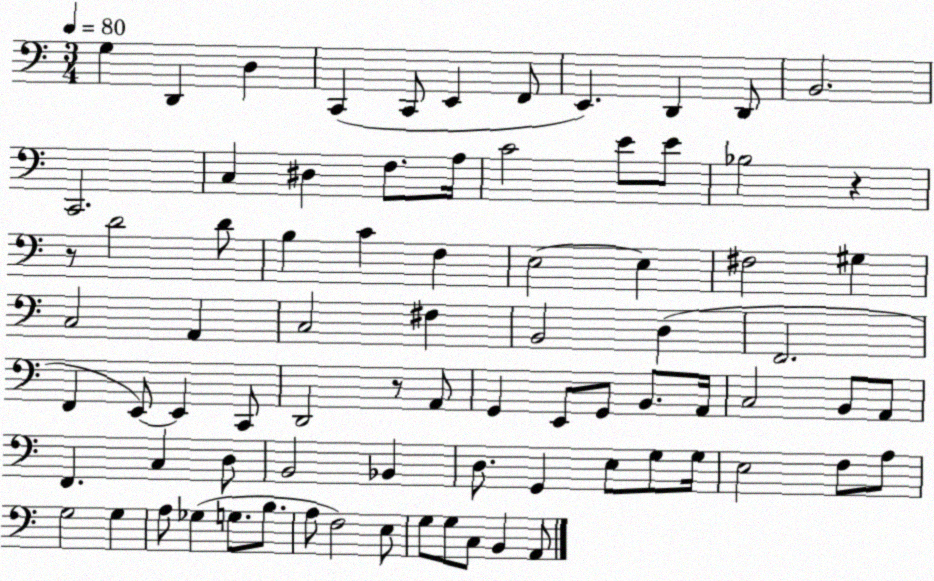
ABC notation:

X:1
T:
M:3/4
L:1/8
Q:1/4=80
K:C clef=bass
G,2 D,,2 D,2 | (C,,2 C,, E,,2 F,, | E,,3) D,,2 D,, | B,,6 |
C,,6 | C,2 ^D,2 F,3/2 A,/2 | C4 E E | _B,4 z2 |
z D4 D | B,2 C2 F,2 | E,4- E,2 | ^F,4 ^G,2 |
C,4 A,,2 | C,4 ^F,2 | B,,4 (D,2 | F,,6 |
F,,2 E,,-) E,,2 C,, | D,,4 z A,, | G,,2 E,, G,, B,,3/2 A,,/2 | C,4 B,, A,, |
F,,3 C,2 D, | B,,4 _B,,2 | D,3/2 G,,2 E, G, G,/2 | E,4 F, A, |
G,4 G,2 | A, (_G,2 =G,3/2 B,3/2 | A, F,4) E, | G, G, C, B,,2 A,, |]